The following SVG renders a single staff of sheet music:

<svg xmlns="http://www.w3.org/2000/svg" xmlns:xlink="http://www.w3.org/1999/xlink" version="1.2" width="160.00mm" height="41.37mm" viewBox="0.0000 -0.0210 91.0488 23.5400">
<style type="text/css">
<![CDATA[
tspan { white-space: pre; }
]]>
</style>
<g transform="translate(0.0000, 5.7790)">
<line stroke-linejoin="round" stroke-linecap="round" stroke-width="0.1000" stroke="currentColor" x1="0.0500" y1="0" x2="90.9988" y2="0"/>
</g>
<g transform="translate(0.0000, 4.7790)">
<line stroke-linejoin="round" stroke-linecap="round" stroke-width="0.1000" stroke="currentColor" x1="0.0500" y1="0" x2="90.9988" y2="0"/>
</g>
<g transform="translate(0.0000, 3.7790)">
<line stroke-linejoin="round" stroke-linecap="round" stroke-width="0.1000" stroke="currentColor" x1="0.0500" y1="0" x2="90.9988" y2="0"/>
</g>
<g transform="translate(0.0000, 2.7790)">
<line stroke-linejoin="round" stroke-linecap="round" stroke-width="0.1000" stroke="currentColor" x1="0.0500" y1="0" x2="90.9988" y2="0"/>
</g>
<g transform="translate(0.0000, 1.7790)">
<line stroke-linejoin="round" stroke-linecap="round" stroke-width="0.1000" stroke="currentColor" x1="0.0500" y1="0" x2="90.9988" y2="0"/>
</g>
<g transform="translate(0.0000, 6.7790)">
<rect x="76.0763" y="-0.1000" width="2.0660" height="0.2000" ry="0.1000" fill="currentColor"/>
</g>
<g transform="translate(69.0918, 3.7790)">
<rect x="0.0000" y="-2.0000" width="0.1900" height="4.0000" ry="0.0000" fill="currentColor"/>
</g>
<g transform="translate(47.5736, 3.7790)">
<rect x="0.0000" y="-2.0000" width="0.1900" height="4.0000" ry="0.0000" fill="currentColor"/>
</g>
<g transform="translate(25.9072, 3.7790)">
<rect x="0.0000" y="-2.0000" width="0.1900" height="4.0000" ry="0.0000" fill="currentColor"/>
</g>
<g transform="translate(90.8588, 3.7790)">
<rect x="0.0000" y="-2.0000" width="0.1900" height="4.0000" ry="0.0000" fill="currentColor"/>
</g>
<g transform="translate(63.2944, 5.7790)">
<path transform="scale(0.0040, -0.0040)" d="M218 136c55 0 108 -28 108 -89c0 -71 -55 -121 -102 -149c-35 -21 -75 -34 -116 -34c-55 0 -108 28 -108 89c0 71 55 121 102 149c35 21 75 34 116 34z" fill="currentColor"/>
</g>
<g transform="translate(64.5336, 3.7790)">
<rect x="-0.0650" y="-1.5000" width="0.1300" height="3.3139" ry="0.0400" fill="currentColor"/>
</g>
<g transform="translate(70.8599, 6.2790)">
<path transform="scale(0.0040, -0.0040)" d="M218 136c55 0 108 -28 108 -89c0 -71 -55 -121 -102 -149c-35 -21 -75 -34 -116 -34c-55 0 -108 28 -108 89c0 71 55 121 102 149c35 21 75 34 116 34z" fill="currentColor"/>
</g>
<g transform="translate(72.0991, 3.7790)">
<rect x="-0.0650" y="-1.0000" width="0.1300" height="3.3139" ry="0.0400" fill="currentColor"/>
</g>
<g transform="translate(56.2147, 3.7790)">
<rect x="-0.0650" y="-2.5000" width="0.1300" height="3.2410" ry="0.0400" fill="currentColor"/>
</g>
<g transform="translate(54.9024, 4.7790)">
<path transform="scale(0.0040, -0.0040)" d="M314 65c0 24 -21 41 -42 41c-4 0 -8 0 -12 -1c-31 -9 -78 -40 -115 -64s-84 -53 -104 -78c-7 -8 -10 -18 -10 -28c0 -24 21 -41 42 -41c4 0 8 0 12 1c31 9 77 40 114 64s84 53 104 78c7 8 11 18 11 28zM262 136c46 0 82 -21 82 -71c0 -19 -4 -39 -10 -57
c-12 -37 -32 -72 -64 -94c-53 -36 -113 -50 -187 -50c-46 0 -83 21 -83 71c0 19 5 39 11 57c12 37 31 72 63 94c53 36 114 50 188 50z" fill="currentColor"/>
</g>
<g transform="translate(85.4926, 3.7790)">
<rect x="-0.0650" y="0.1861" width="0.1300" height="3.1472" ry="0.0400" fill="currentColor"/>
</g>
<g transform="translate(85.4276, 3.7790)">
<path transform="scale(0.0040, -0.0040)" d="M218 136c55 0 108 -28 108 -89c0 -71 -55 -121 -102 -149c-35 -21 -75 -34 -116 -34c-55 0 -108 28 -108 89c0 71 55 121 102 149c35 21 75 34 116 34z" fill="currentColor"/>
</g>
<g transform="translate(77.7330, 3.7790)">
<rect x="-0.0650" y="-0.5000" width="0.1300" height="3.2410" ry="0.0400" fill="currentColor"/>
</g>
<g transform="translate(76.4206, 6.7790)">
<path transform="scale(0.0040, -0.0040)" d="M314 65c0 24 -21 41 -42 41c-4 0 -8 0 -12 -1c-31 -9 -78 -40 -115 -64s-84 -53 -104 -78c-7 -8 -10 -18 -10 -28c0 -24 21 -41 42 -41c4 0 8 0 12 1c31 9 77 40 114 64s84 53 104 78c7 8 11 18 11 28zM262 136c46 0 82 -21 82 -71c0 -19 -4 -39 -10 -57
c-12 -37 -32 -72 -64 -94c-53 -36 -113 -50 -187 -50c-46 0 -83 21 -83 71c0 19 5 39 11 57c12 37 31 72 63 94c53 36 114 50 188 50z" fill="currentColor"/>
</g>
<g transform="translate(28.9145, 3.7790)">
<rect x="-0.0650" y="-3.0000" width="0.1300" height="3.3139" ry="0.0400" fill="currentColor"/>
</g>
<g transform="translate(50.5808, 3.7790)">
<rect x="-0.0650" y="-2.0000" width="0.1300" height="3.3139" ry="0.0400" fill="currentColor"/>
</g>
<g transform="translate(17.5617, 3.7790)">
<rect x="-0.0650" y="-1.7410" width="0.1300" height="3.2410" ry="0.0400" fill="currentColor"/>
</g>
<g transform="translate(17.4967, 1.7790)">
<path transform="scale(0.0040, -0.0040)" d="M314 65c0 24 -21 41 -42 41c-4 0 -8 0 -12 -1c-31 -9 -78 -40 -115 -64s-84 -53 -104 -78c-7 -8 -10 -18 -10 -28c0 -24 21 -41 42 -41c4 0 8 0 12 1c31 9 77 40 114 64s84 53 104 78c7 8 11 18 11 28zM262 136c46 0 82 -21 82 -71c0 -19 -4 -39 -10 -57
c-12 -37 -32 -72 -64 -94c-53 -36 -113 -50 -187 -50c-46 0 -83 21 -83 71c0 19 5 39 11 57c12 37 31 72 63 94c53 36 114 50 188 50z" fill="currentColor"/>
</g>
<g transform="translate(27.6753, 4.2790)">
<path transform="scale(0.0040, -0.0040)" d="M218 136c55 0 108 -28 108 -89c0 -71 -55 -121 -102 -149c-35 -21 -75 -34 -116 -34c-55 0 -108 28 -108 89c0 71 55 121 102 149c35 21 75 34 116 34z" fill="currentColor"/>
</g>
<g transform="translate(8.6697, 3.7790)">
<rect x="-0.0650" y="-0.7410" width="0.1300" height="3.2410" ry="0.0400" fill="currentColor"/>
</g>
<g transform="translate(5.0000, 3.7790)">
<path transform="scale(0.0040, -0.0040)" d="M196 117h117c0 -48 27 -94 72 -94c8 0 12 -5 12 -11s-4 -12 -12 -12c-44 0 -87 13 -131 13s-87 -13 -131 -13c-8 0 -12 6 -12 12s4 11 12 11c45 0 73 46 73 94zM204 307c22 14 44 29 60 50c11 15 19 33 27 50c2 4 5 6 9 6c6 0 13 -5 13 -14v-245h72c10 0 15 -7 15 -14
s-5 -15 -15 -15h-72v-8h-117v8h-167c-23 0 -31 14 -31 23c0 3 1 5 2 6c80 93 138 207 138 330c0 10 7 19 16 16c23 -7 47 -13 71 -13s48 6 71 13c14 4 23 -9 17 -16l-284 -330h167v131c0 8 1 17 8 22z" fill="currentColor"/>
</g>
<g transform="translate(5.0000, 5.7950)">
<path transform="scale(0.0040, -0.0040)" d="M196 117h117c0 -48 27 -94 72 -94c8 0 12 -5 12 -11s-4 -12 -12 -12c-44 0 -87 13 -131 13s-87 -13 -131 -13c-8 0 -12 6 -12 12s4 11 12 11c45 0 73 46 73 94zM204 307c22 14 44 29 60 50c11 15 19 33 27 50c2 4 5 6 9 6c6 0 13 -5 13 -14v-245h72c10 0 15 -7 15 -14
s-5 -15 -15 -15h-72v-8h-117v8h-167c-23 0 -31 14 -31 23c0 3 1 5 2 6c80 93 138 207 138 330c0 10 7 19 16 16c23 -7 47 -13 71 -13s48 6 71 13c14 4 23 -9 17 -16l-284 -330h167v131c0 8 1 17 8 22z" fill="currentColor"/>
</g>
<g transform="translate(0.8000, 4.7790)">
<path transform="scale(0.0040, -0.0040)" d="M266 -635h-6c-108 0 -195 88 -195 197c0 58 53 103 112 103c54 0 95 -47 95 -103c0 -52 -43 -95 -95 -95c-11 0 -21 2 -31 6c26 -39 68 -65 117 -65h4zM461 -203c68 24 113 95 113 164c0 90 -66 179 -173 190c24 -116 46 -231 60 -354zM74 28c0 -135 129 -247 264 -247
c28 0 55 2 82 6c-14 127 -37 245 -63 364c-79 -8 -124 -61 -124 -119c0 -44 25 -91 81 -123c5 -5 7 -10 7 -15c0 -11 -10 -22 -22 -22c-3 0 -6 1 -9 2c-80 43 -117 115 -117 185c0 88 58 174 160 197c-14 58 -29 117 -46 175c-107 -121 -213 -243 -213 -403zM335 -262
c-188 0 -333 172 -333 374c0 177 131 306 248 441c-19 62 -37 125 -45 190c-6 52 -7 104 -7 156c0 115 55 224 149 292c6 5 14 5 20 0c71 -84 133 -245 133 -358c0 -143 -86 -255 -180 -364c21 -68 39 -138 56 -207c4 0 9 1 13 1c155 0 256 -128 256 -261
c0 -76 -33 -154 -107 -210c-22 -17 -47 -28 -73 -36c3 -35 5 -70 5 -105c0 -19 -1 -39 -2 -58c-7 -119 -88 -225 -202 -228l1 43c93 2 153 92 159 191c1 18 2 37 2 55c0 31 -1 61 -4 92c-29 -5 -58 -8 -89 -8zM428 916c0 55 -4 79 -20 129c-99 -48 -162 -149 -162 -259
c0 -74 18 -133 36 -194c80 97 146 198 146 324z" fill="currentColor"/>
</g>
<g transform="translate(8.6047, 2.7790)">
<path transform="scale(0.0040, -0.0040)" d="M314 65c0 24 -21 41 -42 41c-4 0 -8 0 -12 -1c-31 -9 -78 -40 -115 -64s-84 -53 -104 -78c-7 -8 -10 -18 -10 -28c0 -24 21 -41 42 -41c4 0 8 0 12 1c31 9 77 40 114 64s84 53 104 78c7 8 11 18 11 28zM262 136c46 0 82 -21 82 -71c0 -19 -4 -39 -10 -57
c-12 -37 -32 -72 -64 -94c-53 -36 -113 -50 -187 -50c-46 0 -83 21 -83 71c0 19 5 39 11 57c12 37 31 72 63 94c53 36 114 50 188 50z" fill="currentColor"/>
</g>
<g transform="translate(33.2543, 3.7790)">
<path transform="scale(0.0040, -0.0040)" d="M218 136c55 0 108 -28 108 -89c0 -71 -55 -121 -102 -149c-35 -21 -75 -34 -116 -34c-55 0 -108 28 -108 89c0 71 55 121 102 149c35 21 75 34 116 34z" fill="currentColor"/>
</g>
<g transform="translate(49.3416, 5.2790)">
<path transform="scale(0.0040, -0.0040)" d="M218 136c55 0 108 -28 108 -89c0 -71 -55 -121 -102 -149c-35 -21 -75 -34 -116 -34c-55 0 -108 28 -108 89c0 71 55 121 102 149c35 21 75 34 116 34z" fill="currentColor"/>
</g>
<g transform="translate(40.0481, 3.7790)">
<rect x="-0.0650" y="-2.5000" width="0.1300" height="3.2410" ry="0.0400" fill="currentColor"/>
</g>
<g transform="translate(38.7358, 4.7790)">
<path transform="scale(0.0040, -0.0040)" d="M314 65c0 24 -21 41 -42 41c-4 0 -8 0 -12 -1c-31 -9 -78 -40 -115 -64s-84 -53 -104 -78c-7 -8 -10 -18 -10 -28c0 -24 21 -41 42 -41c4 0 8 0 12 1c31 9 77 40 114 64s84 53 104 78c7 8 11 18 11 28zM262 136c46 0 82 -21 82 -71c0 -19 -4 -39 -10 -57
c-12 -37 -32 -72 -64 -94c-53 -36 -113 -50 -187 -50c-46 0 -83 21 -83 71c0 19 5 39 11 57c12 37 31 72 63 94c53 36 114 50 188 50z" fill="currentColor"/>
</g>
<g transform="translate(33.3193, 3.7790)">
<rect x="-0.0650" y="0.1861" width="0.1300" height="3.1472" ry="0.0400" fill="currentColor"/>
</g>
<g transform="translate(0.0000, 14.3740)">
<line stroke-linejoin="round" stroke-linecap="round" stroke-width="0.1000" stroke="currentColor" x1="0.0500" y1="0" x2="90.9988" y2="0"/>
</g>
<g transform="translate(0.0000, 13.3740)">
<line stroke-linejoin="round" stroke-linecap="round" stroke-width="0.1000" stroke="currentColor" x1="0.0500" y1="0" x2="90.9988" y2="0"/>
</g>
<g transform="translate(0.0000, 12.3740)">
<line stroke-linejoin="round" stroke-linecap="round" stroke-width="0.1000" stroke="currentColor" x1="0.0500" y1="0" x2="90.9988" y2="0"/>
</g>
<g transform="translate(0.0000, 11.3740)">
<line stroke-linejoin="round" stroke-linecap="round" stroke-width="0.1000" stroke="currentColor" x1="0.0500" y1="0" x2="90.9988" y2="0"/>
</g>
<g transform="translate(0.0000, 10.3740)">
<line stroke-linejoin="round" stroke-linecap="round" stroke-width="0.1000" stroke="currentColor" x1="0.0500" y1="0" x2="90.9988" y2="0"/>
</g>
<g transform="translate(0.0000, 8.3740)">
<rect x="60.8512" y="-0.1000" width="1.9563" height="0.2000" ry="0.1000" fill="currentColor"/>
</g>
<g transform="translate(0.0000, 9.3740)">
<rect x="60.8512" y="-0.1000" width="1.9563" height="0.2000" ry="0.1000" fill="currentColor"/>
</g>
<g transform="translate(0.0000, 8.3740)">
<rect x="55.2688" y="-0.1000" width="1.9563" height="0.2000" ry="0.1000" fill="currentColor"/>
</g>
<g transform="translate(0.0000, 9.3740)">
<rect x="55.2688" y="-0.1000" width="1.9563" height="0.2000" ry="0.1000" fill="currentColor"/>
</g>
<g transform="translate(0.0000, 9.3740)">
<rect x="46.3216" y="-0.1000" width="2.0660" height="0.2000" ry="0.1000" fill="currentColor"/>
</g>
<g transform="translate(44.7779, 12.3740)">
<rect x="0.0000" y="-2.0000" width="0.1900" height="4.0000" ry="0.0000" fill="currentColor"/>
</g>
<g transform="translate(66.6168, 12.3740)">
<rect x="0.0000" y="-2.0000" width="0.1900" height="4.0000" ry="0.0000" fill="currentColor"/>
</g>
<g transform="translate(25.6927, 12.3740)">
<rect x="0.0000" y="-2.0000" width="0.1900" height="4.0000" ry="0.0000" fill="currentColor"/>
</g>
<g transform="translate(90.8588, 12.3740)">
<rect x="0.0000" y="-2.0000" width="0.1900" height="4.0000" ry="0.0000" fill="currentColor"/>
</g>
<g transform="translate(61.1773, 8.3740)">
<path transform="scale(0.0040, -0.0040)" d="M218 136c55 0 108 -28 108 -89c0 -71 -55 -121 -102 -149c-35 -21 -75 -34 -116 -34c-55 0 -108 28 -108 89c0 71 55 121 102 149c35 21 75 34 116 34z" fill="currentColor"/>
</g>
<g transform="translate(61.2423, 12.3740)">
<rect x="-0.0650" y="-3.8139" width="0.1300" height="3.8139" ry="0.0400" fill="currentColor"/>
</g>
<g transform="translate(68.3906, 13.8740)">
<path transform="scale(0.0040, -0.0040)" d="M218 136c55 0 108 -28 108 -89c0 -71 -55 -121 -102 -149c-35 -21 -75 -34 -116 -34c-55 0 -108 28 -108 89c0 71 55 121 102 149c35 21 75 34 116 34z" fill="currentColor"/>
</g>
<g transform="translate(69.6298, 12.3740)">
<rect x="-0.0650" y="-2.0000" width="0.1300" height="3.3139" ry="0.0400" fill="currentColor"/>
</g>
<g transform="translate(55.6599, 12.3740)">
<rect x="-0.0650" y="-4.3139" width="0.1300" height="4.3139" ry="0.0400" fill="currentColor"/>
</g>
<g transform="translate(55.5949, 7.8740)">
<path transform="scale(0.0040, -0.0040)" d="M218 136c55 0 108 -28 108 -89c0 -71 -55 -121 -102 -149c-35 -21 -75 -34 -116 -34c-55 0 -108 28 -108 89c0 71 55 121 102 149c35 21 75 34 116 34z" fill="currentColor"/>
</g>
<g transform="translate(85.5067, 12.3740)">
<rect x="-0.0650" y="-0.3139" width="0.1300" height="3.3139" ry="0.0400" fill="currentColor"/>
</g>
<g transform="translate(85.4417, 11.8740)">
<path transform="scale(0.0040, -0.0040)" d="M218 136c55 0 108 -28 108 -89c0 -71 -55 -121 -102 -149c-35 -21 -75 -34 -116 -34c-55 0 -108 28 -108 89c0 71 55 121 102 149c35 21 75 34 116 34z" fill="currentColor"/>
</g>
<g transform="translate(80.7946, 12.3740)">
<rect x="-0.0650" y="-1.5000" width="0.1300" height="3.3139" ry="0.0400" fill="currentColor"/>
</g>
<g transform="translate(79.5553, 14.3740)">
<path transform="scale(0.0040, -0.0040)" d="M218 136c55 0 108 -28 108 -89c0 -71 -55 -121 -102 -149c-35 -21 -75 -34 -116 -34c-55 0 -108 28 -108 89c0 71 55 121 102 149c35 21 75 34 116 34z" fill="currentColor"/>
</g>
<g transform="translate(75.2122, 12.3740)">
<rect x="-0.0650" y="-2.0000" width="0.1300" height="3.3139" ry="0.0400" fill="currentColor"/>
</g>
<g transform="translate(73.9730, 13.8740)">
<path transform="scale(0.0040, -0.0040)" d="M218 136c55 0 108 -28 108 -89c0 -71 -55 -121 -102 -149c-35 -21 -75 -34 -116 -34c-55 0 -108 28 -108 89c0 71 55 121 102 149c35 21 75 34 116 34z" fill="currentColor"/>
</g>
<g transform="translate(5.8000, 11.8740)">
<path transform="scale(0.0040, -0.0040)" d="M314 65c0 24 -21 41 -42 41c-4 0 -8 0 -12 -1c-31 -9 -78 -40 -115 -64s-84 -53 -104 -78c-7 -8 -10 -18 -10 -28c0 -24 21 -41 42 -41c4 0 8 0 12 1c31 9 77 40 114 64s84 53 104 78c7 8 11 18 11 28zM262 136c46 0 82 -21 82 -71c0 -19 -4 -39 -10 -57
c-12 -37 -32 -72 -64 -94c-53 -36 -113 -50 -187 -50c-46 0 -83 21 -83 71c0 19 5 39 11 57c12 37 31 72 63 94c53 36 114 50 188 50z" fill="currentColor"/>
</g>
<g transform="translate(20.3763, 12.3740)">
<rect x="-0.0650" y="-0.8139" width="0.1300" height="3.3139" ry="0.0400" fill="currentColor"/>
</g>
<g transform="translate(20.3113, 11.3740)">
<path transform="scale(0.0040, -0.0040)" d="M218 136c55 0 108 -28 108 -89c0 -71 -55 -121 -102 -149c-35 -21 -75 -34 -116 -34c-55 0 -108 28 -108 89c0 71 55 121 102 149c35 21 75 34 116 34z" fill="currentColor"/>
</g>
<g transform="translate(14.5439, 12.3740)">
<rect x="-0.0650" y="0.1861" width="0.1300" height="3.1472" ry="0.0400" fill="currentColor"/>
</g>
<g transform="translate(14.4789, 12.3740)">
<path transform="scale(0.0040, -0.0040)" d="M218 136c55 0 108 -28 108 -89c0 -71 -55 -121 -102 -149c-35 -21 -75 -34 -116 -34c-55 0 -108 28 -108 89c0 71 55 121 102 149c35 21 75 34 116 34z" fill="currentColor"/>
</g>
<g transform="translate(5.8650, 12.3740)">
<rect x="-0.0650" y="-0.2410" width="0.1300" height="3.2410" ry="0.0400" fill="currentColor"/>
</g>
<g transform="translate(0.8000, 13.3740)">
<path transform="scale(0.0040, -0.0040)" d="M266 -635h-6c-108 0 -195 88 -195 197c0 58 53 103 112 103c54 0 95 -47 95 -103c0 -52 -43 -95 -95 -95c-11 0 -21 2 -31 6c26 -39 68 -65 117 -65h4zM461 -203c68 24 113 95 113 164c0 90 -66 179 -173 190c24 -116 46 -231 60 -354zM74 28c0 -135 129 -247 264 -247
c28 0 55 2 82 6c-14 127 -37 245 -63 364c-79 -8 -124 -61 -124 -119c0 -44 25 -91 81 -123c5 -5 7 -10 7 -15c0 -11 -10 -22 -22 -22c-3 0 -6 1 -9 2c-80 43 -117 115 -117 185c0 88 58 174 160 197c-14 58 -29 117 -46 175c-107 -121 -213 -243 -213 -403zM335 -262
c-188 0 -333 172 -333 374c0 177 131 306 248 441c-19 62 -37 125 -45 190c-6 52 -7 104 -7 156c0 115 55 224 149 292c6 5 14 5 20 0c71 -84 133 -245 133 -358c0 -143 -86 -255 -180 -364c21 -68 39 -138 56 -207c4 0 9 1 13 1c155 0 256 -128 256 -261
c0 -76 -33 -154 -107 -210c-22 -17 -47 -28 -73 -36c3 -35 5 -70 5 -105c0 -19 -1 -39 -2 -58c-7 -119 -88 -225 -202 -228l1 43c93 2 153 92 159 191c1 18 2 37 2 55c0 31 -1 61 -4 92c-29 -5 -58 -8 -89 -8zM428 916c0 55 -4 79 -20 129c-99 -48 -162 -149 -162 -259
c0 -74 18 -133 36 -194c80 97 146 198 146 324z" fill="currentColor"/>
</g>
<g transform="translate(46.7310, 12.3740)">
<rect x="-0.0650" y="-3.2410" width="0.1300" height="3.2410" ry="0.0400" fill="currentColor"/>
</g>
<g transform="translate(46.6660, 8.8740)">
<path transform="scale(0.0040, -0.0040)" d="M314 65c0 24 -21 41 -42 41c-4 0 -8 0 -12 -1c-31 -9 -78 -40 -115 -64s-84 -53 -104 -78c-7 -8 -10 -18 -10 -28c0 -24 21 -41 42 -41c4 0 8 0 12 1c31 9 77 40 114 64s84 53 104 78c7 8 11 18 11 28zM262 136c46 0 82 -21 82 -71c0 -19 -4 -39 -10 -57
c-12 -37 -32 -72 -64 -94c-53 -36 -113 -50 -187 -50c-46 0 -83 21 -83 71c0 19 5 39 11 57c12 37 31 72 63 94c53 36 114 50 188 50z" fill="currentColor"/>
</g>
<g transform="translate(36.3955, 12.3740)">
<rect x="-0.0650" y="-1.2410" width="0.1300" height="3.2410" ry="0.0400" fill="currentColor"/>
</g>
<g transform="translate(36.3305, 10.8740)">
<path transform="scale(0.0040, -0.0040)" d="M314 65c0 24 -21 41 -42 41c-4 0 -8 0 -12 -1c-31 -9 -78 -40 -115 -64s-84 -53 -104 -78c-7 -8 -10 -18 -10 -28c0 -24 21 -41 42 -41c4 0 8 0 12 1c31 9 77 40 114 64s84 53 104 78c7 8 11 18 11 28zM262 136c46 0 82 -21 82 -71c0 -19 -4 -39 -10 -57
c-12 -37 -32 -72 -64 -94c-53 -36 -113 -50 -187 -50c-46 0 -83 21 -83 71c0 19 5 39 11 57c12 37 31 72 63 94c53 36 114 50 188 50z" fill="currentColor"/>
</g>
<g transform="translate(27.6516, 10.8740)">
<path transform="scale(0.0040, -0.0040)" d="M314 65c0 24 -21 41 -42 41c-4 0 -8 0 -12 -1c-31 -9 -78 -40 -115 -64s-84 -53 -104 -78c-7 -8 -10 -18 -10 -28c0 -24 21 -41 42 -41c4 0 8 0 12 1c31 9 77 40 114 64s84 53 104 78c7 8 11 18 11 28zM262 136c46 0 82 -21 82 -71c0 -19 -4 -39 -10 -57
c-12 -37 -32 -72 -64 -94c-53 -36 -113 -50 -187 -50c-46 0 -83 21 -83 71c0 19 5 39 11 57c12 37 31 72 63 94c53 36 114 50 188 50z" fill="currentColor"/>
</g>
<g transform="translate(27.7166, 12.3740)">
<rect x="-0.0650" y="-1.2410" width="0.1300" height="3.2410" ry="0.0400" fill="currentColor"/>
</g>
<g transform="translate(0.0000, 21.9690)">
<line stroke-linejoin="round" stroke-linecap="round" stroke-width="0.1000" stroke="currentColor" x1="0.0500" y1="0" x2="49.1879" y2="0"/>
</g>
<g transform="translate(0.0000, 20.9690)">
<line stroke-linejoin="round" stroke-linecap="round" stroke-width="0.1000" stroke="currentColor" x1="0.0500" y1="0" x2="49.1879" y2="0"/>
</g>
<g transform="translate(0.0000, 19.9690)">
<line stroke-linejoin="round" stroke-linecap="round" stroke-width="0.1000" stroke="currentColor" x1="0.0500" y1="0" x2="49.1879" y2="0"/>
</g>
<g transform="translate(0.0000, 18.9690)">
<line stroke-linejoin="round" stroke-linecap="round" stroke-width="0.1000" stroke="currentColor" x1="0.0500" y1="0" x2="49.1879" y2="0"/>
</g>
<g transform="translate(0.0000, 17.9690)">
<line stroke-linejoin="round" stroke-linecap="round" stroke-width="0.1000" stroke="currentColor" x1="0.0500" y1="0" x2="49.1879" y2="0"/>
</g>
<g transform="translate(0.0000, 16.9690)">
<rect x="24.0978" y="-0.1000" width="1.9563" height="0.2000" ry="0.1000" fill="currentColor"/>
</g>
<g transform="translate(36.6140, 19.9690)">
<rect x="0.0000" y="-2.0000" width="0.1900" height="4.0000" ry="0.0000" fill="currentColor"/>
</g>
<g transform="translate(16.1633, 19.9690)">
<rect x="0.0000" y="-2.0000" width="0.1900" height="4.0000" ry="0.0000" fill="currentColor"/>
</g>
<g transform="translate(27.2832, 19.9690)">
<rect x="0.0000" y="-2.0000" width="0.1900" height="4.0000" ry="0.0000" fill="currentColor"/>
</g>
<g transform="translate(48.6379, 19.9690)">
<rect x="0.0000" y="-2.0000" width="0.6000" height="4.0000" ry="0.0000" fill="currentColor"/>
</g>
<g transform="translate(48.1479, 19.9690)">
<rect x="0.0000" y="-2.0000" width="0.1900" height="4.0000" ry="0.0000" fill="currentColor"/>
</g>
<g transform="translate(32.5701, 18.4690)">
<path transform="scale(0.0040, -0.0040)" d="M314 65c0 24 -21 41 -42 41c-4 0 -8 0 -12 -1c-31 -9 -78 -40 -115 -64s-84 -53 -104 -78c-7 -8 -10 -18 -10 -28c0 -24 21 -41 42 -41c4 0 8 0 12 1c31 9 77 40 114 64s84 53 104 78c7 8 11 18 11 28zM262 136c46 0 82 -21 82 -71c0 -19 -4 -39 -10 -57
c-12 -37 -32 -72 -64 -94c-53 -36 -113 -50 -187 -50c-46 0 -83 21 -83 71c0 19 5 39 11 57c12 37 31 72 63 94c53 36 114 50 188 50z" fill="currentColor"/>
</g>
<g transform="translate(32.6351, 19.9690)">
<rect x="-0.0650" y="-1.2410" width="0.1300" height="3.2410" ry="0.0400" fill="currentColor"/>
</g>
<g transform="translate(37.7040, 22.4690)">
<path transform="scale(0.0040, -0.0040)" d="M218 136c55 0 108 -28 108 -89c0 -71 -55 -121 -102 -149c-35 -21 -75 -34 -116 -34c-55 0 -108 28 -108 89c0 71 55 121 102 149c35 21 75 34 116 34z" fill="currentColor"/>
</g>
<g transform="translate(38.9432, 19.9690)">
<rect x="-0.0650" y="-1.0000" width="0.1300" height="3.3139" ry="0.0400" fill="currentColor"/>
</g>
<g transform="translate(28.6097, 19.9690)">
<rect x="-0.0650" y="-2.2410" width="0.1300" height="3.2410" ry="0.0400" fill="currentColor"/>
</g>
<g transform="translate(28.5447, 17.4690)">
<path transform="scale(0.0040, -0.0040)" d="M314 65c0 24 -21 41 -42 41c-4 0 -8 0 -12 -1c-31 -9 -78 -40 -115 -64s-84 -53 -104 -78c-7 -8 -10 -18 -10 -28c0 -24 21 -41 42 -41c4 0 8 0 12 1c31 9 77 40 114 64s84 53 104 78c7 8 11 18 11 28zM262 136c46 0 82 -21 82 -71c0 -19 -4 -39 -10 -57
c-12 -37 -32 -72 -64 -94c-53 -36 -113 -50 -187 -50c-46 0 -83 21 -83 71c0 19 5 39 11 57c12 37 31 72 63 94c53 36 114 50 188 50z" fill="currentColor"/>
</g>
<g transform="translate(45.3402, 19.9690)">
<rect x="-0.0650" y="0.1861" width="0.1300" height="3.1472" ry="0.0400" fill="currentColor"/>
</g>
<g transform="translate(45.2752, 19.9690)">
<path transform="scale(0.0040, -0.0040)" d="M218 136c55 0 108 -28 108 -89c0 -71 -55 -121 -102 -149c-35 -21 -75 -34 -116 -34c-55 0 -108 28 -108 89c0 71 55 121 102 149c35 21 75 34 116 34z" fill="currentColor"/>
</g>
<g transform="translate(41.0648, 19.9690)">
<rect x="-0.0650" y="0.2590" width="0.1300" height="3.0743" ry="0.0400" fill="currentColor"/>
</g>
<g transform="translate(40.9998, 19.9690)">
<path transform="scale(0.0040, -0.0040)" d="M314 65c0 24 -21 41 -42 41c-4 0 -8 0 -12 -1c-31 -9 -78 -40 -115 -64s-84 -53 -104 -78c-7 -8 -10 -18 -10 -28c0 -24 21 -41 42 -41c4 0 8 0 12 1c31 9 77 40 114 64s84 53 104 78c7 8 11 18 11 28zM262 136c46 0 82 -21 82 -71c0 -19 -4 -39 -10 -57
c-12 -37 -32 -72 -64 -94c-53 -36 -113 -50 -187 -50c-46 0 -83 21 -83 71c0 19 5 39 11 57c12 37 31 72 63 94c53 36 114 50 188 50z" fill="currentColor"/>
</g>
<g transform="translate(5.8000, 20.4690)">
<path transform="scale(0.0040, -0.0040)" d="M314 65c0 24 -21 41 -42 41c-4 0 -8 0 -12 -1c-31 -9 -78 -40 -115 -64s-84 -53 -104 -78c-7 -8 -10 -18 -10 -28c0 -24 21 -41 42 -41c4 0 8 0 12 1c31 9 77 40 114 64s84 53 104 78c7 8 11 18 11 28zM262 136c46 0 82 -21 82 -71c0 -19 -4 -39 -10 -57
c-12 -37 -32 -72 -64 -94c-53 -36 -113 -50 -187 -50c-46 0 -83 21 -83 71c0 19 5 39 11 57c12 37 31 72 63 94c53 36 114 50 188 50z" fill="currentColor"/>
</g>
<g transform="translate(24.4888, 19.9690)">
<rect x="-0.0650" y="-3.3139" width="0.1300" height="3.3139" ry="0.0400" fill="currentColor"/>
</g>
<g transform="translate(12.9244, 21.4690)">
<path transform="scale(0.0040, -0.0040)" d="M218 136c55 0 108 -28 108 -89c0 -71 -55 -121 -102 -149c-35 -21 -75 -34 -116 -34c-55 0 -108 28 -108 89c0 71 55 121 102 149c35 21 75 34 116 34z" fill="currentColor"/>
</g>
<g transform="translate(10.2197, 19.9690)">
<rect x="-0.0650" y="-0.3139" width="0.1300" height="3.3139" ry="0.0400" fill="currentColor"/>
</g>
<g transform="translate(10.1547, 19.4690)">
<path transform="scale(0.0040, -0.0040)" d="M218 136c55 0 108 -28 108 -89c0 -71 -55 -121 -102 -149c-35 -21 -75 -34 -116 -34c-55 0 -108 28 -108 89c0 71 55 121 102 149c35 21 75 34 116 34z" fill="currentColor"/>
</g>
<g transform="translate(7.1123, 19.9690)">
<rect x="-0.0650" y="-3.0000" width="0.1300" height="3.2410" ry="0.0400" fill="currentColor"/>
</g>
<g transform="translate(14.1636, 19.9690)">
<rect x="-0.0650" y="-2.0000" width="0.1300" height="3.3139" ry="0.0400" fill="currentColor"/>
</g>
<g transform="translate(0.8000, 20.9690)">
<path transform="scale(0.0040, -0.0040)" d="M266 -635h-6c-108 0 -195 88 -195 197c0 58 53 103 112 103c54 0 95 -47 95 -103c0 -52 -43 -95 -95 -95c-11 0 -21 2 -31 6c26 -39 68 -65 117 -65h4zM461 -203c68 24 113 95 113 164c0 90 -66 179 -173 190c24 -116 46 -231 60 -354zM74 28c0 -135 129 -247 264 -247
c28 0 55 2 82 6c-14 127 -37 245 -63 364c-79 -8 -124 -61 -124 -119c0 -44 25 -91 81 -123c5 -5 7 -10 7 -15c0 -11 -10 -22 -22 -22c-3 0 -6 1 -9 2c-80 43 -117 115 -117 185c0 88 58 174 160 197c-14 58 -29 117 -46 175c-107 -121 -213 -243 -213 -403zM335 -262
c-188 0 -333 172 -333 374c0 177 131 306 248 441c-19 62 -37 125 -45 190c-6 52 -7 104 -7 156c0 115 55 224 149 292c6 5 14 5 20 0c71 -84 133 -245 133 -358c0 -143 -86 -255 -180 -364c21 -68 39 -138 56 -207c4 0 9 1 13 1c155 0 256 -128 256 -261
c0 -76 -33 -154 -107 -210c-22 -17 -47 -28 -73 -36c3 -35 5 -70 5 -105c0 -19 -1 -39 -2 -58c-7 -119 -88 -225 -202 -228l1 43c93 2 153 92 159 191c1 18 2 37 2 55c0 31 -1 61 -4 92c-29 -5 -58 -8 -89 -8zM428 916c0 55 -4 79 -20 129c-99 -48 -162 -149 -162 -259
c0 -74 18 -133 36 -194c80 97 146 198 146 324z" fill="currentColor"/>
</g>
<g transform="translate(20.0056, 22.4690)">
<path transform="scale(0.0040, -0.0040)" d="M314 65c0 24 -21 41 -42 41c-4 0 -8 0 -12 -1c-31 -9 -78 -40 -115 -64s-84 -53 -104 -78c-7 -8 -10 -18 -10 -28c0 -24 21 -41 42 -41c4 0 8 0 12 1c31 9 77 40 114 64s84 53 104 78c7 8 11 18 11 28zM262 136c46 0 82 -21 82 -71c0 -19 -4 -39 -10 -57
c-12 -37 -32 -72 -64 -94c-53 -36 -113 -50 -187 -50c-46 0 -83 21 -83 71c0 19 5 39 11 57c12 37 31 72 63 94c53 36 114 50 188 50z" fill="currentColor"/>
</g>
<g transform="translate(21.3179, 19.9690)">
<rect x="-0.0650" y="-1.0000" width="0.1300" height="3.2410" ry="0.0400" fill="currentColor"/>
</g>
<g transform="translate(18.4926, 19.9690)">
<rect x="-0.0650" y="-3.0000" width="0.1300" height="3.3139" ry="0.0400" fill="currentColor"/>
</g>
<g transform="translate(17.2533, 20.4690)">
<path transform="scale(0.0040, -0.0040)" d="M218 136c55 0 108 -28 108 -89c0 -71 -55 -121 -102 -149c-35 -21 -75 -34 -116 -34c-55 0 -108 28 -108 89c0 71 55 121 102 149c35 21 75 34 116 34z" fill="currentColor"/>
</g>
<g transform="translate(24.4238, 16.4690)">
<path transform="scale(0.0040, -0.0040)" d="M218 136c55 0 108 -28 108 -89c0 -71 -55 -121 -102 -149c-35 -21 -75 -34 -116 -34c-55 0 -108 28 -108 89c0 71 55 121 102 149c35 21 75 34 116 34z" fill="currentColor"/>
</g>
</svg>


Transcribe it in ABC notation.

X:1
T:
M:4/4
L:1/8
K:C
d4 f4 | A2 B2 G4 | F2 G4 E2 | D2 C4 B2 |
c4 B2 d2 | e4 e4 | b4 d'2 c'2 | F2 F2 E2 c2 |
A4 c2 F2 | A2 D4 b2 | g4 e4 | D2 B4 B2 |]